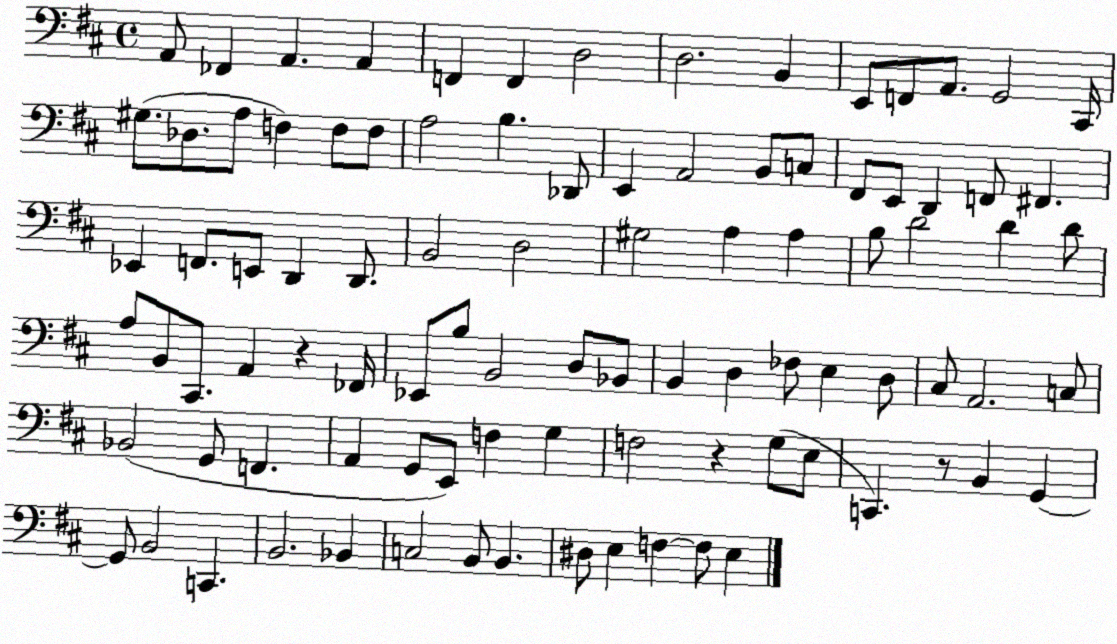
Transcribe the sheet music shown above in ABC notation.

X:1
T:
M:C
L:1/8
K:D clef=bass
A,, _F,,2 A,,3 A,,2 | =F,,2 =F,,2 D,4 | D,6 B,,2 | E,, =F,, A,,3/2 G,,4 C,,/2 |
(^G,3/2 _D,3/2 A, =F,2) =F, =F, | A,4 B,3 _D,, | E,,2 A,,4 B,, =C, | F,, E,, D,,2 =F,, ^F,,3 |
_E,,2 =F,,3/2 =E,, D,,2 D,,3/2 | B,,4 D,4 | ^G,4 A,2 A,2 | B, D4 D2 D |
A, B,, C,,3/2 A,,2 z2 _F,,/2 | _E,, B, B,,4 D, _B,, | B,,2 D,2 _F, E,2 D, | C, A,,6 =C, |
(_B,,4 G,, =F,,3 | A,,2 G,, E,,) =F,2 G,2 | =F,4 z2 (G, E, | =C,,3) z B,,2 G,,2- |
G,, B,,4 =C,,3 | B,,6 _B,,2 | =C,4 B,, B,,3 | ^D, E,2 =F,2- =F, E,2 |]